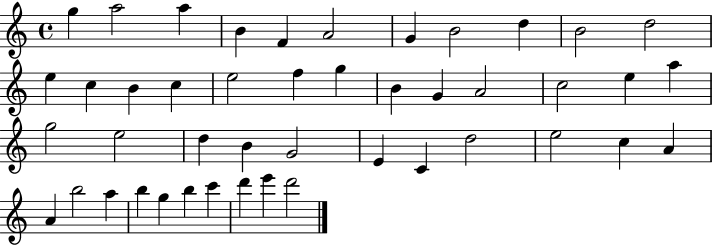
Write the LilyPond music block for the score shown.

{
  \clef treble
  \time 4/4
  \defaultTimeSignature
  \key c \major
  g''4 a''2 a''4 | b'4 f'4 a'2 | g'4 b'2 d''4 | b'2 d''2 | \break e''4 c''4 b'4 c''4 | e''2 f''4 g''4 | b'4 g'4 a'2 | c''2 e''4 a''4 | \break g''2 e''2 | d''4 b'4 g'2 | e'4 c'4 d''2 | e''2 c''4 a'4 | \break a'4 b''2 a''4 | b''4 g''4 b''4 c'''4 | d'''4 e'''4 d'''2 | \bar "|."
}